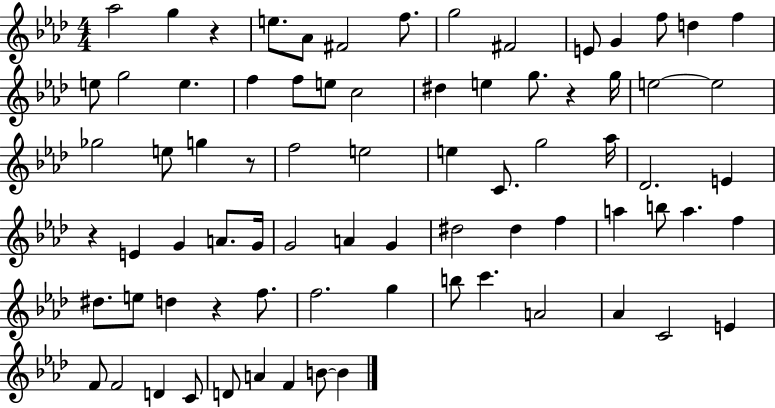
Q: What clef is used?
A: treble